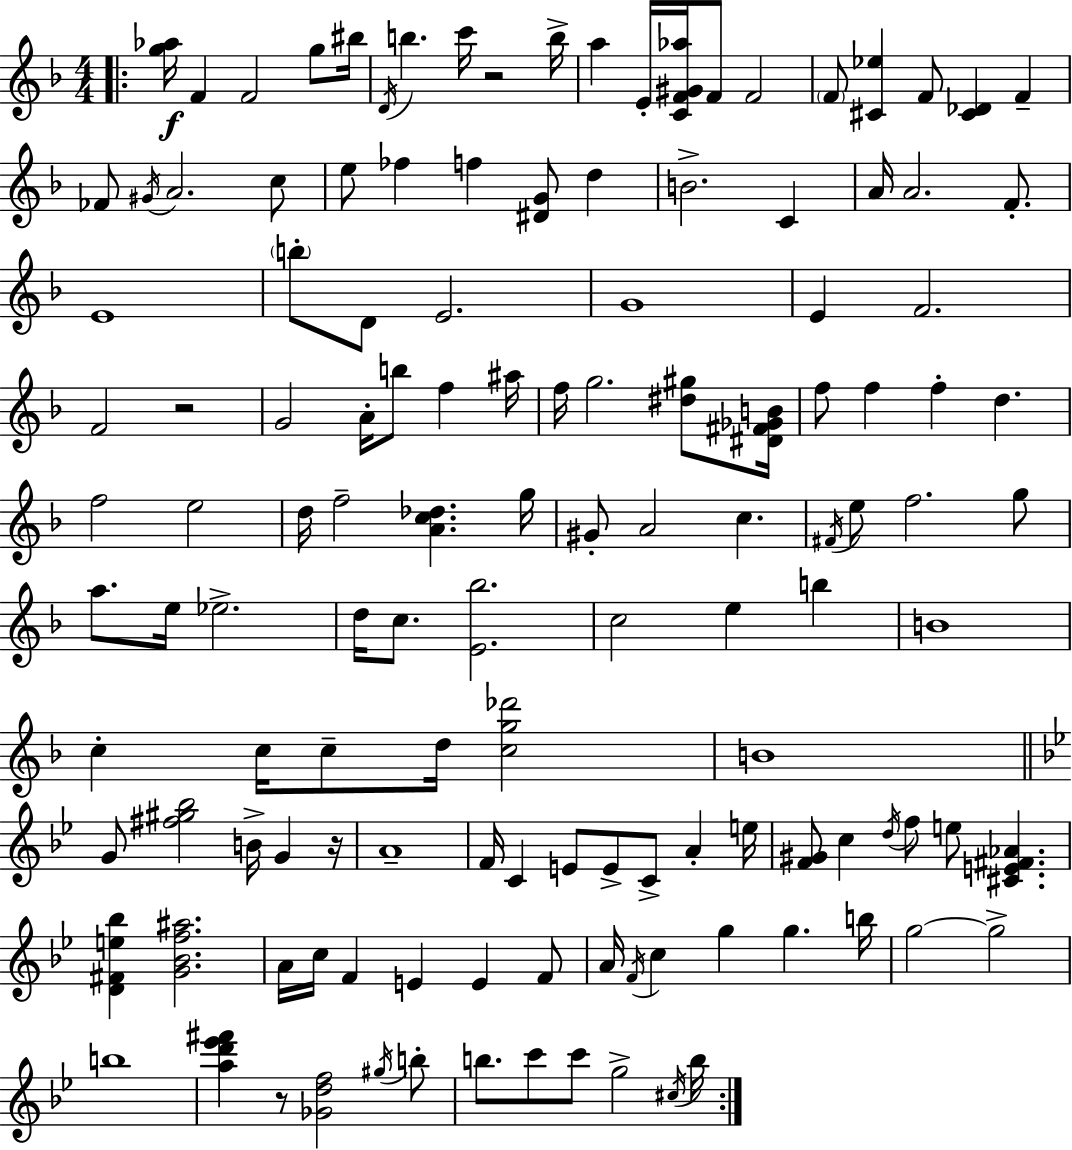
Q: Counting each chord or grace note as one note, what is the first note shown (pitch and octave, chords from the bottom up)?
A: [G5,Ab5]